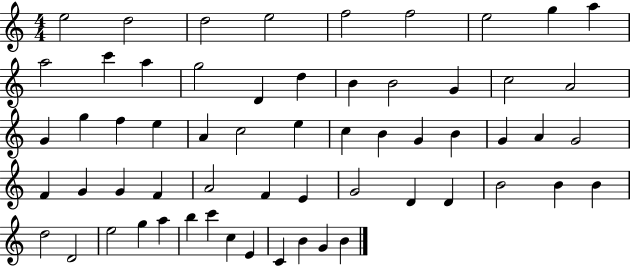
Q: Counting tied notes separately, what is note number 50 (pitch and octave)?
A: E5